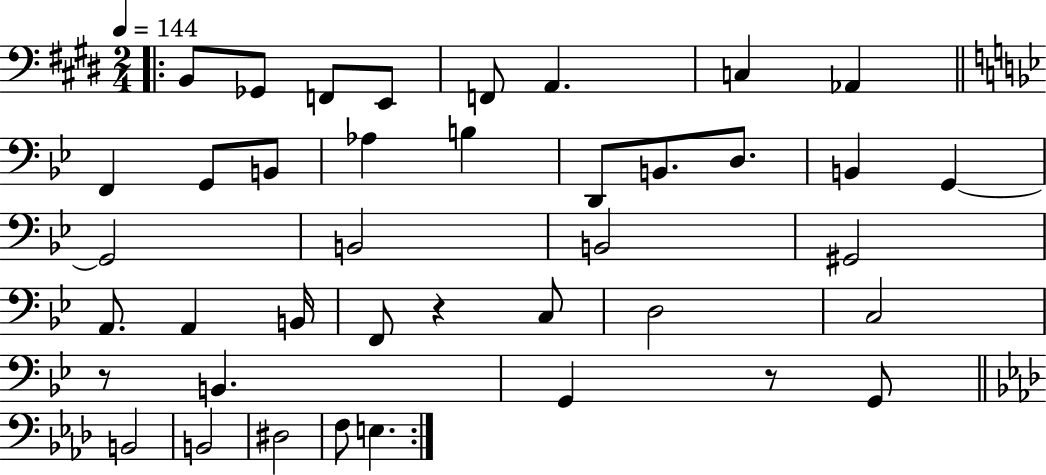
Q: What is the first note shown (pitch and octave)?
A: B2